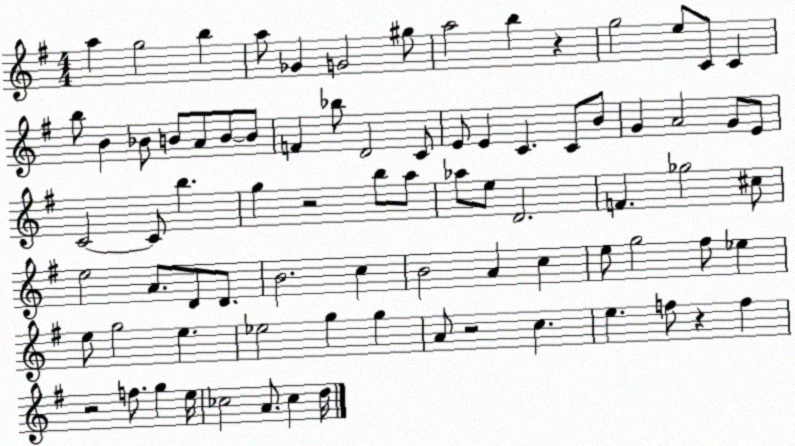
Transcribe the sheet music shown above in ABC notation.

X:1
T:
M:4/4
L:1/8
K:G
a2 g4 b2 | a _G2 =G4 ^g | a4 b2 z2 | g4 e C C2 |
b B2 _B =B A =B- =B | =F2 _b D4 C | E E2 C3 C B | G2 A4 G E |
C4- C b3 | g2 z4 b a | _a e D6 | =F3 _g4 ^c |
e4 A3/2 D D3/2 | B6 c2 | B4 A2 c2 | e g4 f _e2 |
e g4 e3 | _e4 g2 g2 | A z4 c3 | e3 =f z2 =f2 |
z4 =f3/2 g2 e/2 | _c4 A3/2 _c2 d/2 |]